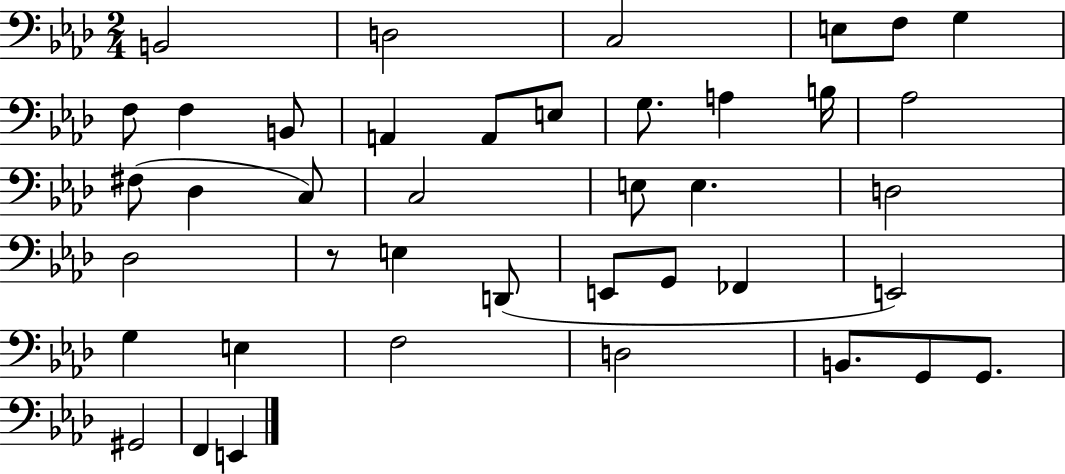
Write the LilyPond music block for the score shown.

{
  \clef bass
  \numericTimeSignature
  \time 2/4
  \key aes \major
  b,2 | d2 | c2 | e8 f8 g4 | \break f8 f4 b,8 | a,4 a,8 e8 | g8. a4 b16 | aes2 | \break fis8( des4 c8) | c2 | e8 e4. | d2 | \break des2 | r8 e4 d,8( | e,8 g,8 fes,4 | e,2) | \break g4 e4 | f2 | d2 | b,8. g,8 g,8. | \break gis,2 | f,4 e,4 | \bar "|."
}